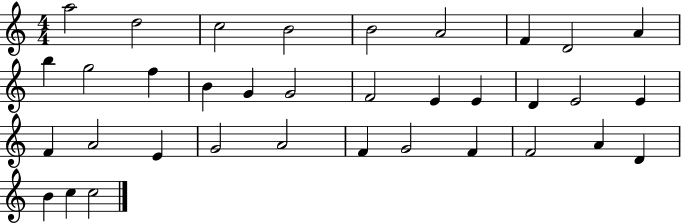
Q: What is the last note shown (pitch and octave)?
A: C5